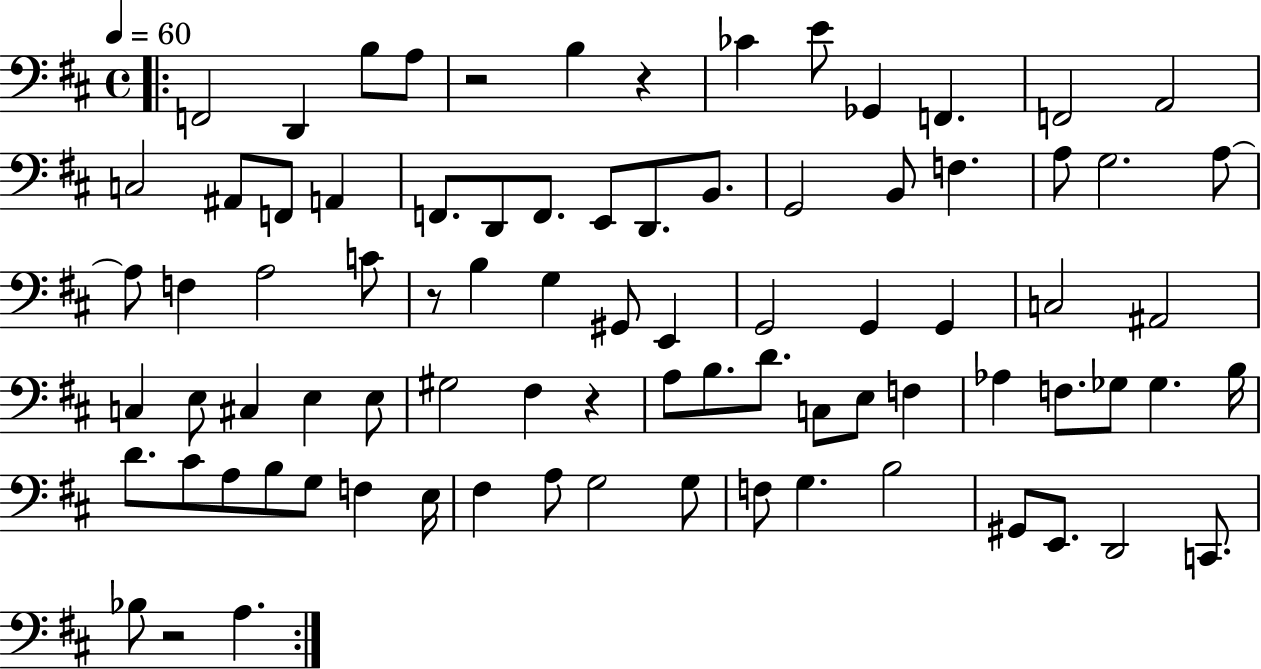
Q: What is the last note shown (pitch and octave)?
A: A3